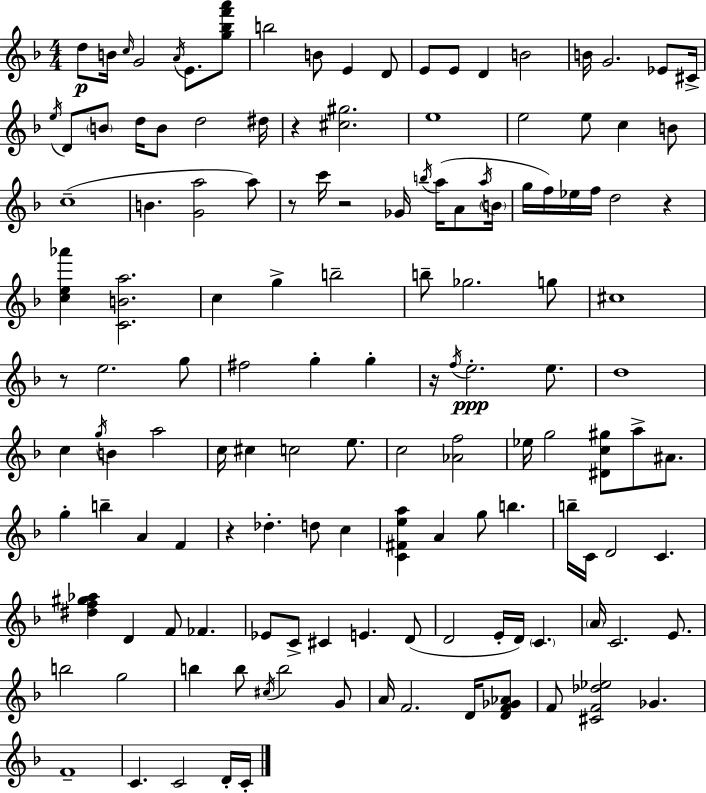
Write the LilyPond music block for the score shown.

{
  \clef treble
  \numericTimeSignature
  \time 4/4
  \key d \minor
  d''8\p b'16 \grace { c''16 } g'2 \acciaccatura { a'16 } e'8. <g'' bes'' f''' a'''>8 | b''2 b'8 e'4 d'8 | e'8 e'8 d'4 b'2 | b'16 g'2. ees'8 cis'16-> | \break \acciaccatura { e''16 } d'8 \parenthesize b'8 d''16 b'8 d''2 dis''16 | r4 <cis'' gis''>2. | e''1 | e''2 e''8 c''4 b'8 | \break c''1--( | b'4. <g' a''>2 a''8) | r8 c'''16 r2 ges'16 \acciaccatura { b''16 } a''16( a'8 \acciaccatura { a''16 } \parenthesize b'16 | g''16 f''16) ees''16 f''16 d''2 r4 | \break <c'' e'' aes'''>4 <c' b' a''>2. | c''4 g''4-> b''2-- | b''8-- ges''2. g''8 | cis''1 | \break r8 e''2. g''8 | fis''2 g''4-. g''4-. | r16 \acciaccatura { f''16 } e''2.-.\ppp e''8. | d''1 | \break c''4 \acciaccatura { g''16 } b'4 a''2 | c''16 cis''4 c''2 e''8. | c''2 <aes' f''>2 | ees''16 g''2 <dis' c'' gis''>8 a''8-> ais'8. | \break g''4-. b''4-- a'4 f'4 | r4 des''4.-. d''8 c''4 | <c' fis' e'' a''>4 a'4 g''8 b''4. | b''16-- c'16 d'2 c'4. | \break <dis'' f'' gis'' aes''>4 d'4 f'8 fes'4. | ees'8 c'8-> cis'4 e'4. d'8( | d'2 e'16-. d'16) \parenthesize c'4. | \parenthesize a'16 c'2. e'8. | \break b''2 g''2 | b''4 b''8 \acciaccatura { cis''16 } b''2 g'8 | a'16 f'2. d'16 <d' f' ges' aes'>8 | f'8 <cis' f' des'' ees''>2 ges'4. | \break f'1-- | c'4. c'2 d'16-. c'16-. | \bar "|."
}